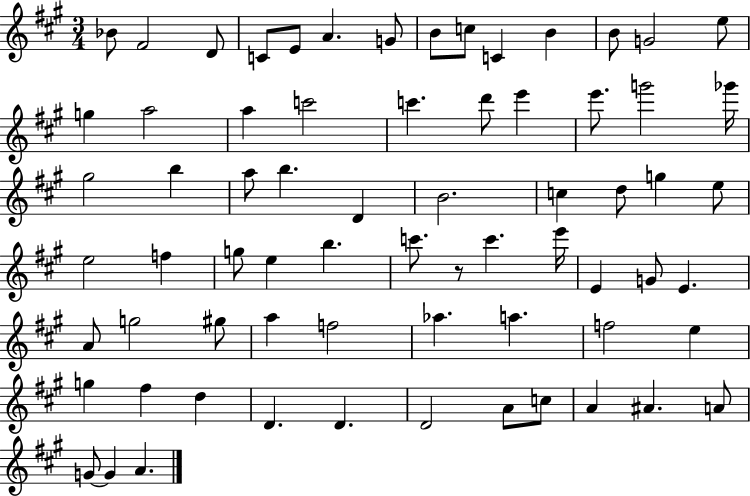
Bb4/e F#4/h D4/e C4/e E4/e A4/q. G4/e B4/e C5/e C4/q B4/q B4/e G4/h E5/e G5/q A5/h A5/q C6/h C6/q. D6/e E6/q E6/e. G6/h Gb6/s G#5/h B5/q A5/e B5/q. D4/q B4/h. C5/q D5/e G5/q E5/e E5/h F5/q G5/e E5/q B5/q. C6/e. R/e C6/q. E6/s E4/q G4/e E4/q. A4/e G5/h G#5/e A5/q F5/h Ab5/q. A5/q. F5/h E5/q G5/q F#5/q D5/q D4/q. D4/q. D4/h A4/e C5/e A4/q A#4/q. A4/e G4/e G4/q A4/q.